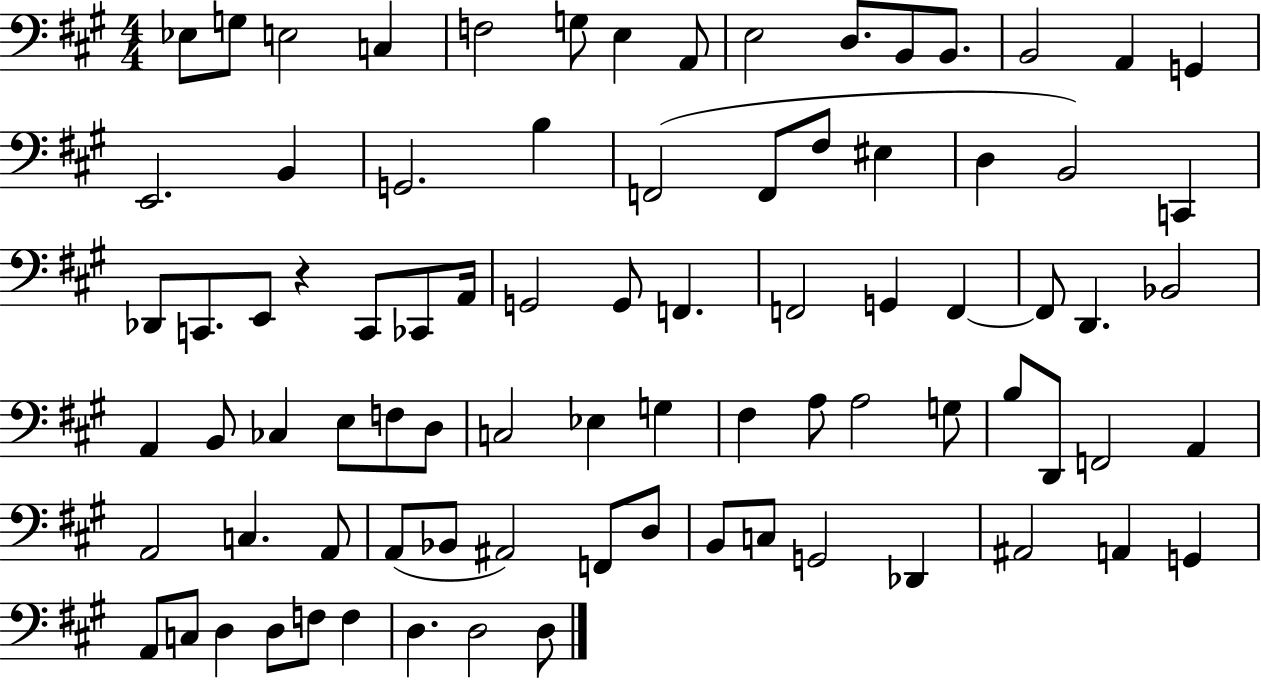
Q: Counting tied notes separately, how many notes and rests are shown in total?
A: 83